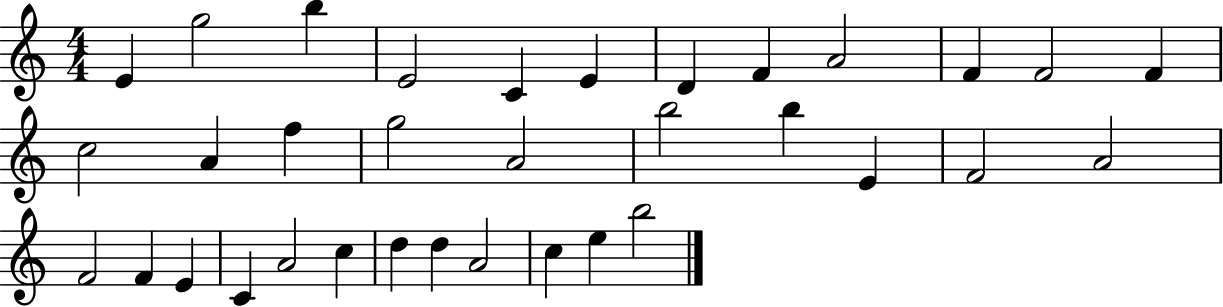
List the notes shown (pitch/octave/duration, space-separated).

E4/q G5/h B5/q E4/h C4/q E4/q D4/q F4/q A4/h F4/q F4/h F4/q C5/h A4/q F5/q G5/h A4/h B5/h B5/q E4/q F4/h A4/h F4/h F4/q E4/q C4/q A4/h C5/q D5/q D5/q A4/h C5/q E5/q B5/h